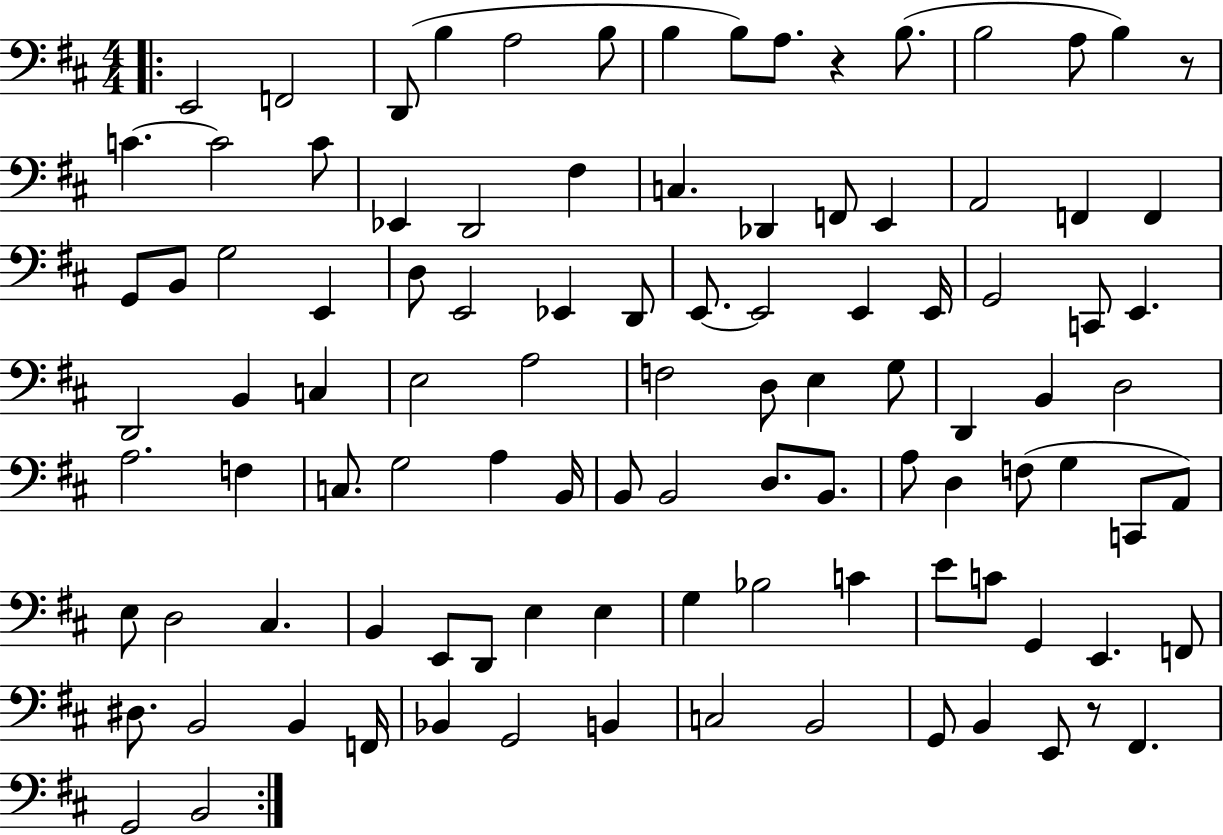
{
  \clef bass
  \numericTimeSignature
  \time 4/4
  \key d \major
  \repeat volta 2 { \bar ".|:" e,2 f,2 | d,8( b4 a2 b8 | b4 b8) a8. r4 b8.( | b2 a8 b4) r8 | \break c'4.~ c'2 c'8 | ees,4 d,2 fis4 | c4. des,4 f,8 e,4 | a,2 f,4 f,4 | \break g,8 b,8 g2 e,4 | d8 e,2 ees,4 d,8 | e,8.~ e,2 e,4 e,16 | g,2 c,8 e,4. | \break d,2 b,4 c4 | e2 a2 | f2 d8 e4 g8 | d,4 b,4 d2 | \break a2. f4 | c8. g2 a4 b,16 | b,8 b,2 d8. b,8. | a8 d4 f8( g4 c,8 a,8) | \break e8 d2 cis4. | b,4 e,8 d,8 e4 e4 | g4 bes2 c'4 | e'8 c'8 g,4 e,4. f,8 | \break dis8. b,2 b,4 f,16 | bes,4 g,2 b,4 | c2 b,2 | g,8 b,4 e,8 r8 fis,4. | \break g,2 b,2 | }
}